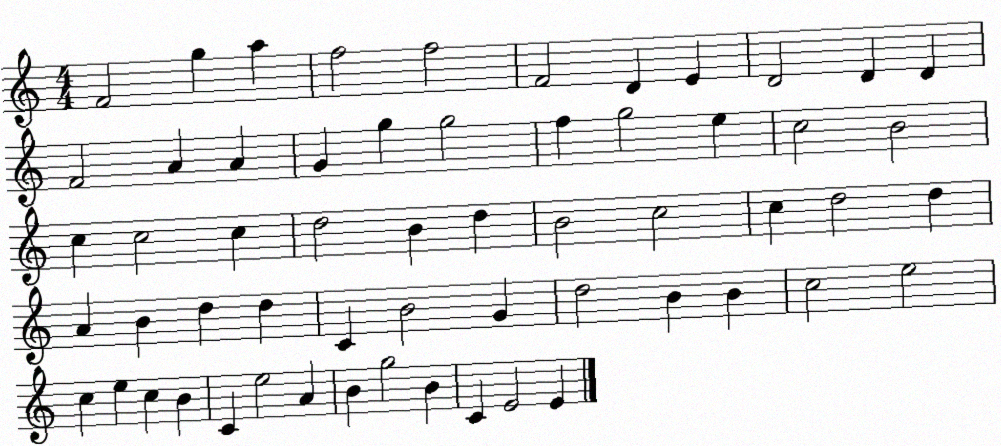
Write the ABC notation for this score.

X:1
T:
M:4/4
L:1/8
K:C
F4 g2 a2 | f4 f4 | F4 D2 E2 | D4 D2 D2 |
F4 A2 A2 | G2 g2 g4 | f2 g4 e2 | c4 B4 |
c2 c4 c2 | d4 B2 d2 | B4 c4 | c2 d4 d2 |
A2 B2 d2 d2 | C2 B4 G2 | d4 B2 B2 | c4 e4 |
c2 e2 c2 B2 | C2 e4 A2 | B2 g4 B2 | C2 E4 E2 |]